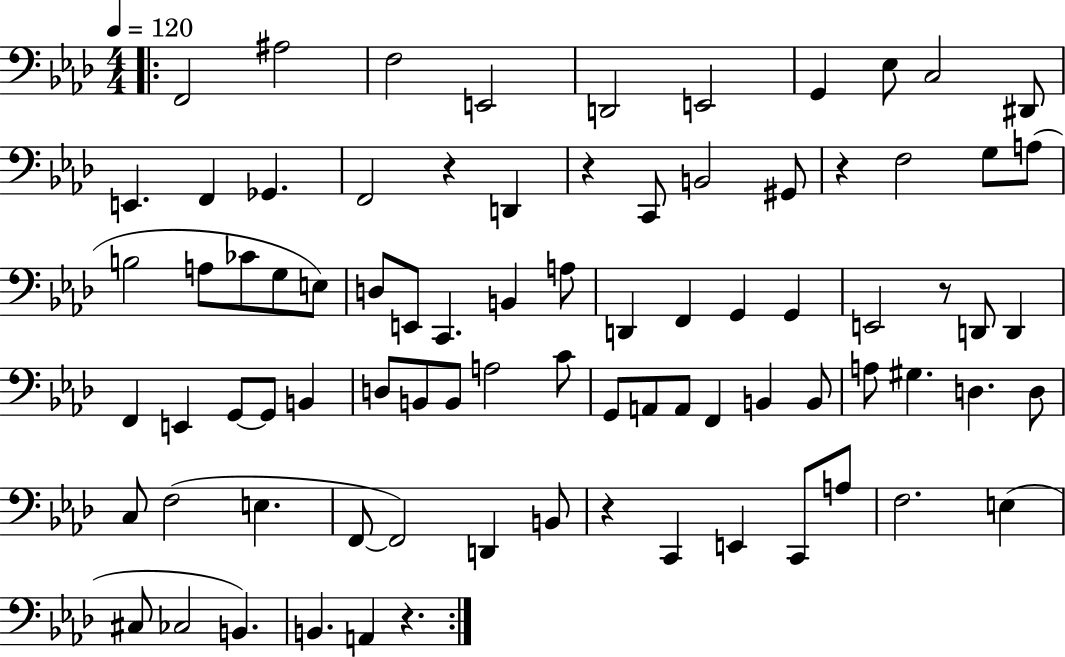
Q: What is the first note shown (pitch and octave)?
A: F2